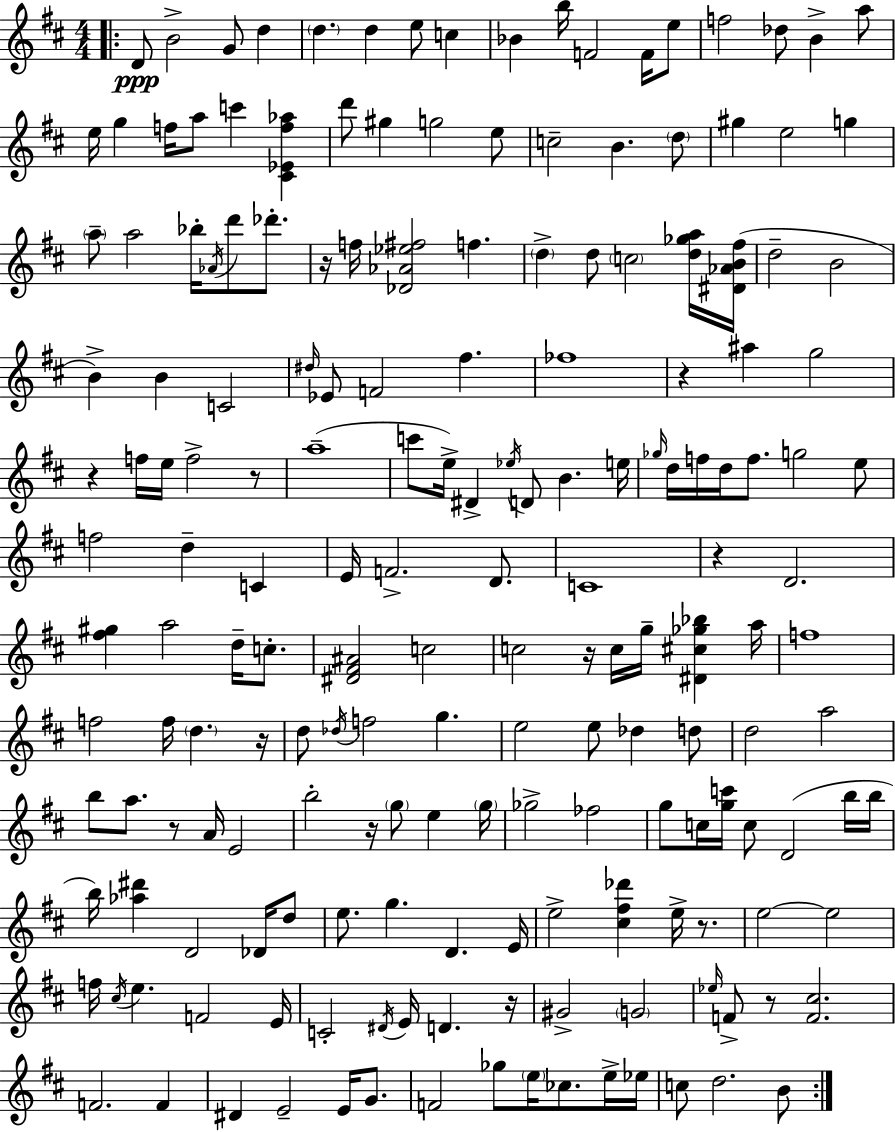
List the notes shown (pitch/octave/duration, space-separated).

D4/e B4/h G4/e D5/q D5/q. D5/q E5/e C5/q Bb4/q B5/s F4/h F4/s E5/e F5/h Db5/e B4/q A5/e E5/s G5/q F5/s A5/e C6/q [C#4,Eb4,F5,Ab5]/q D6/e G#5/q G5/h E5/e C5/h B4/q. D5/e G#5/q E5/h G5/q A5/e A5/h Bb5/s {Ab4/s} D6/e Db6/e. R/s F5/s [Db4,Ab4,Eb5,F#5]/h F5/q. D5/q D5/e C5/h [D5,Gb5,A5]/s [D#4,Ab4,B4,F#5]/s D5/h B4/h B4/q B4/q C4/h {D#5/s} Eb4/e F4/h F#5/q. Fb5/w R/q A#5/q G5/h R/q F5/s E5/s F5/h R/e A5/w C6/e E5/s D#4/q {Eb5/s} D4/e B4/q. E5/s {Gb5/s} D5/s F5/s D5/s F5/e. G5/h E5/e F5/h D5/q C4/q E4/s F4/h. D4/e. C4/w R/q D4/h. [F#5,G#5]/q A5/h D5/s C5/e. [D#4,F#4,A#4]/h C5/h C5/h R/s C5/s G5/s [D#4,C#5,Gb5,Bb5]/q A5/s F5/w F5/h F5/s D5/q. R/s D5/e {Db5/s} F5/h G5/q. E5/h E5/e Db5/q D5/e D5/h A5/h B5/e A5/e. R/e A4/s E4/h B5/h R/s G5/e E5/q G5/s Gb5/h Fb5/h G5/e C5/s [G5,C6]/s C5/e D4/h B5/s B5/s B5/s [Ab5,D#6]/q D4/h Db4/s D5/e E5/e. G5/q. D4/q. E4/s E5/h [C#5,F#5,Db6]/q E5/s R/e. E5/h E5/h F5/s {C#5/s} E5/q. F4/h E4/s C4/h {D#4/s} E4/s D4/q. R/s G#4/h G4/h {Eb5/s} F4/e R/e [F4,C#5]/h. F4/h. F4/q D#4/q E4/h E4/s G4/e. F4/h Gb5/e E5/s Cb5/e. E5/s Eb5/s C5/e D5/h. B4/e